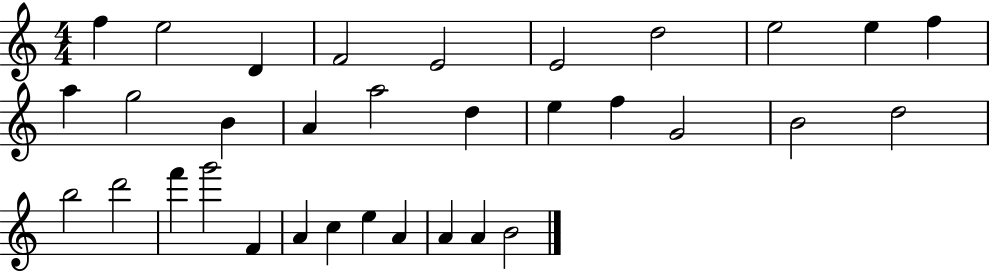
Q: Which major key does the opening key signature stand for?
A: C major